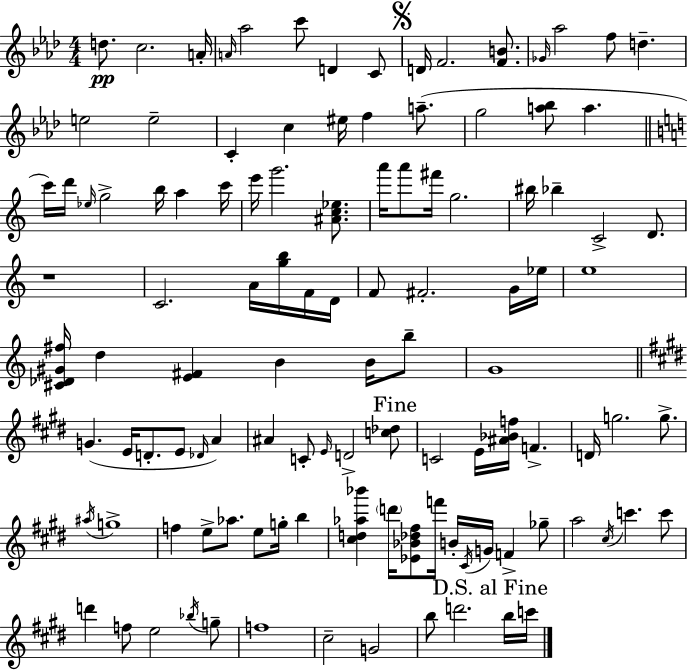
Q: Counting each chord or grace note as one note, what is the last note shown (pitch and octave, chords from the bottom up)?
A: C6